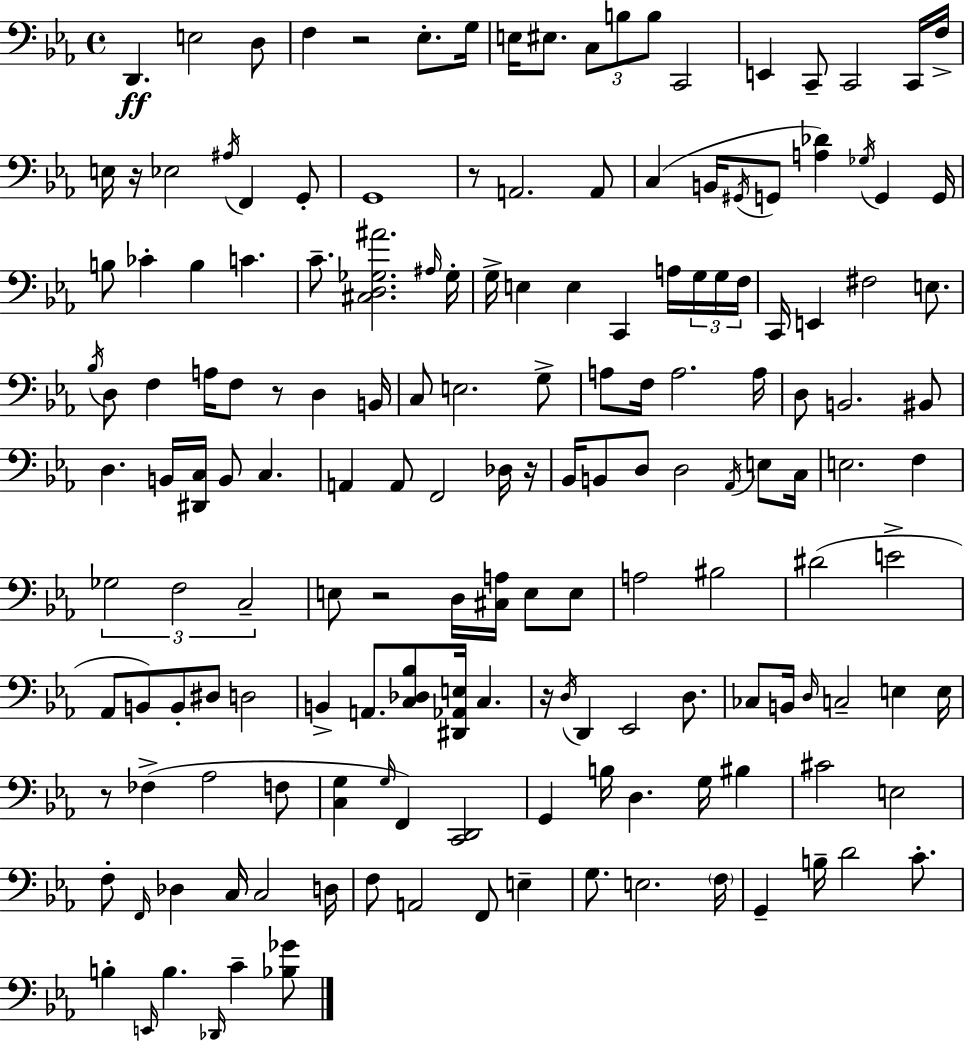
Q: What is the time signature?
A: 4/4